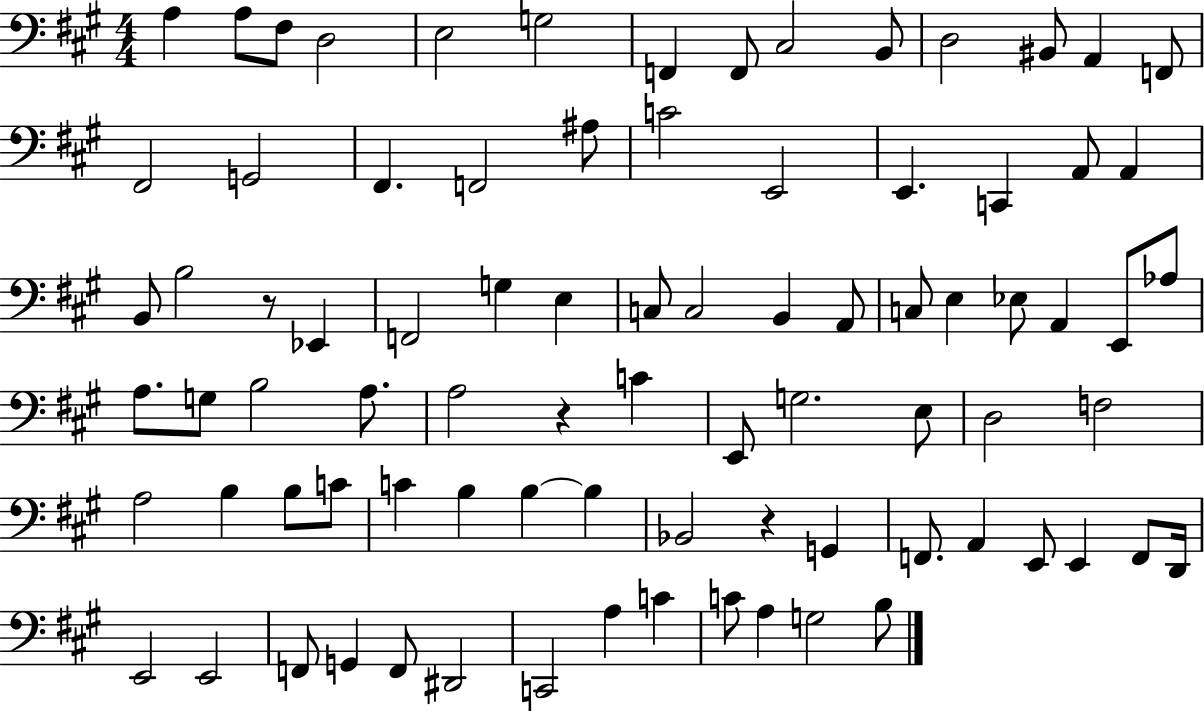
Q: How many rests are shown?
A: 3